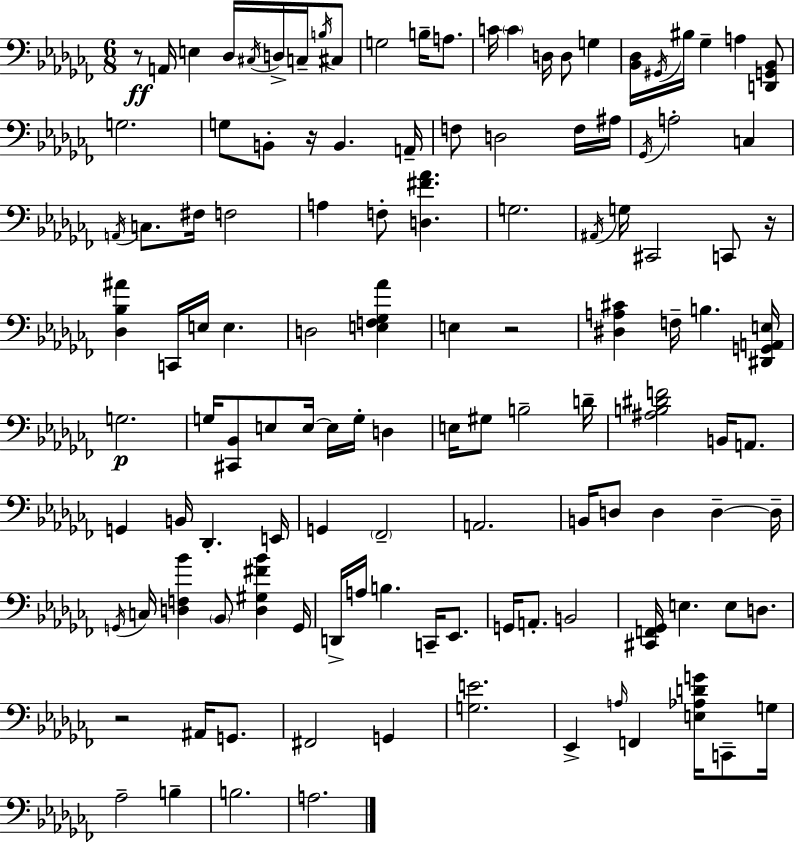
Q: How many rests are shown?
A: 5